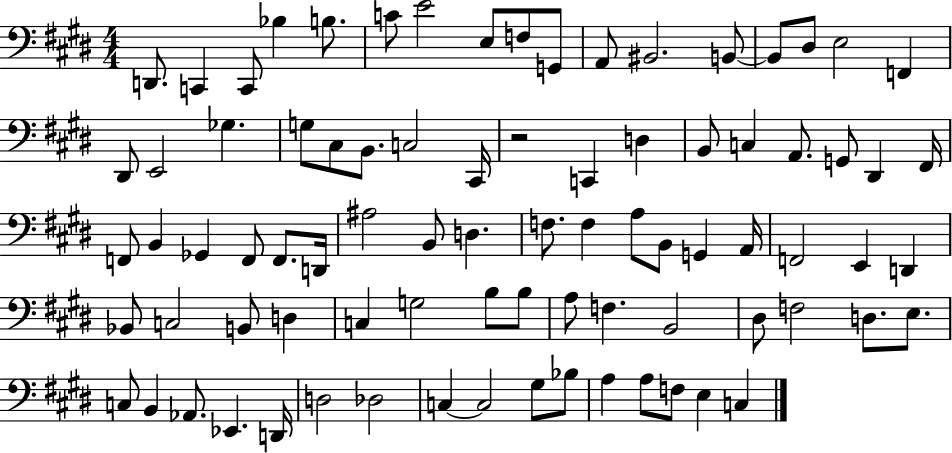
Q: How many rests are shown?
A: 1